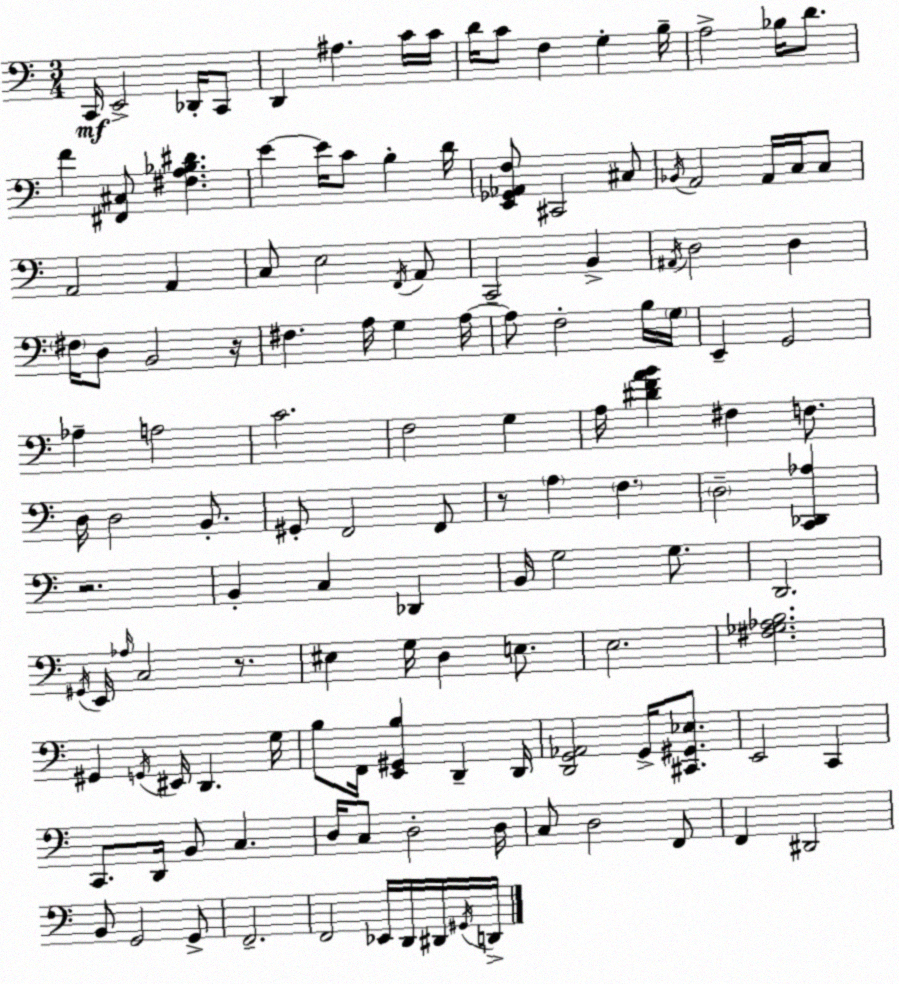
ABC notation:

X:1
T:
M:3/4
L:1/8
K:C clef=bass
!mf!C,,/2 !accent!E,,4 ._D,,/2 C,, | D,,2 ^A,3 C/2 C/2 | D/2 C F,2 .G,2 !tenuto!B,/2 | !accent!A,4 _B,/2 D3/2 |
F2 [^F,,^C,] [^F,A,_B,^D]3 | E2- E/2 C .B,2 D/2 | [E,,_G,,_A,,F,] ^C,,4 ^C, | {/_B,,/2} A,,4 A,,/2 C,/2 C, |
A,,4 A,,2 | C, E,4 {/F,,/2} A,, | !tenuto!C,,4 !accent!B,,2 | {/^A,,/2} D,4 D,2 |
^F,/2 D, B,,4 z/2 | ^F,3 A,/2 G,2 A,/2- | A, .F,4 B,/2 G,/2 | !tenuto!E,,2 G,,4 |
!tenuto!_A,2 =A,4 | C6 | F,4 G,2 | A,/2 [^DFAB]2 ^F,2 =F,3/2 |
D,/2 D,4 .B,,3/2 | .^G,, F,,4 F,, | z A,2 F,3 | !tenuto!D,4 [C,,_D,,_A,]2 |
z6 | .B,,2 C,2 _D,,2 | B,,/2 G,4 G,3/2 | D,,6 |
{/^G,,/2} E,,/2 {_A,/2} C,4 z3/2 | ^E,2 G,/2 D,2 =E,3/2 | E,6 | [^F,_G,_A,B,]6 |
^G,,2 {/=G,,/2} ^E,,/2 D,,3 =G,/2 | B, F,,/2 [E,,^G,,B,]2 !tenuto!D,,2 D,,/2 | [D,,G,,_A,,]4 !accent!G,,/2 [^C,,^G,,_E,]3/2 | E,,4 C,,2 |
C,,3/2 D,,/2 B,, C,3 | D,/2 C, .D,4 D,/2 | C, D,4 F,, | F,,2 ^D,,4 |
B,, G,,4 !accent!G,, | !tenuto!F,,6 | F,,4 _E,,/2 D,,/2 ^D,,/2 {/^G,,/2} !accent!=D,,/2 |]